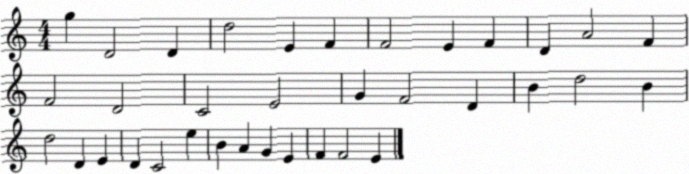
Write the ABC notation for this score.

X:1
T:
M:4/4
L:1/8
K:C
g2 D4 D2 | d4 E2 F2 | F4 E2 F2 | D2 A4 F2 |
F4 D4 | C4 E4 | G2 F4 D2 | B2 d4 B2 |
d4 D2 E2 | D2 C4 e2 | B2 A2 G2 E2 | F2 F4 E2 |]